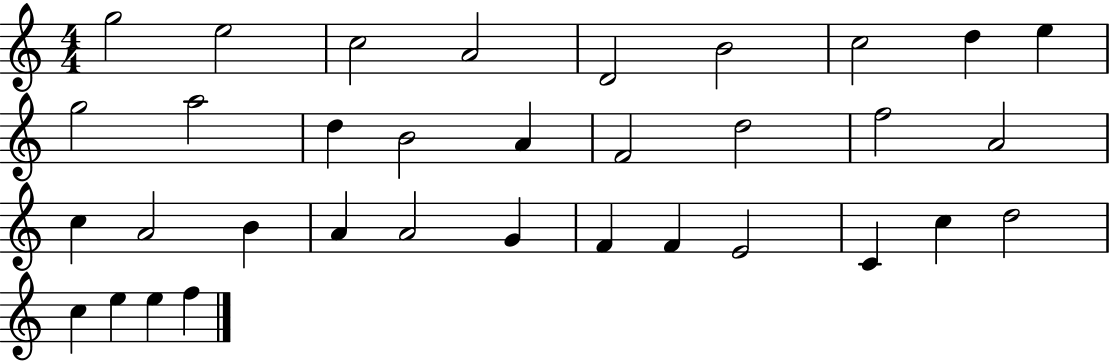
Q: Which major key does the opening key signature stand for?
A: C major